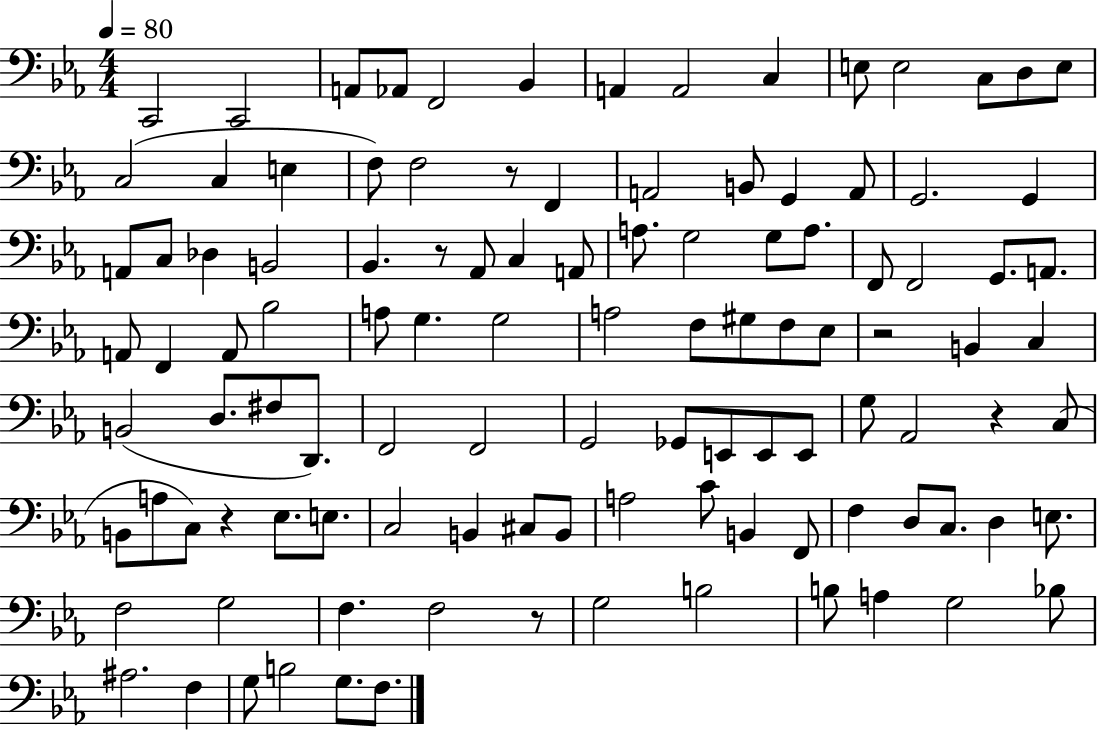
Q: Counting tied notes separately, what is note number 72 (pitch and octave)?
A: A3